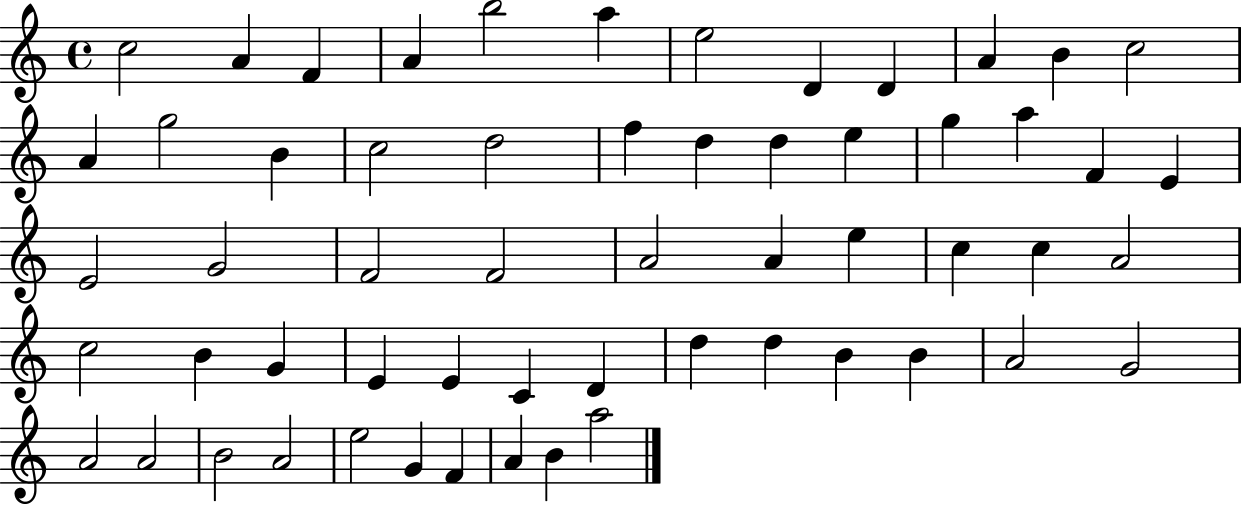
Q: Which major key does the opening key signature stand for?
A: C major